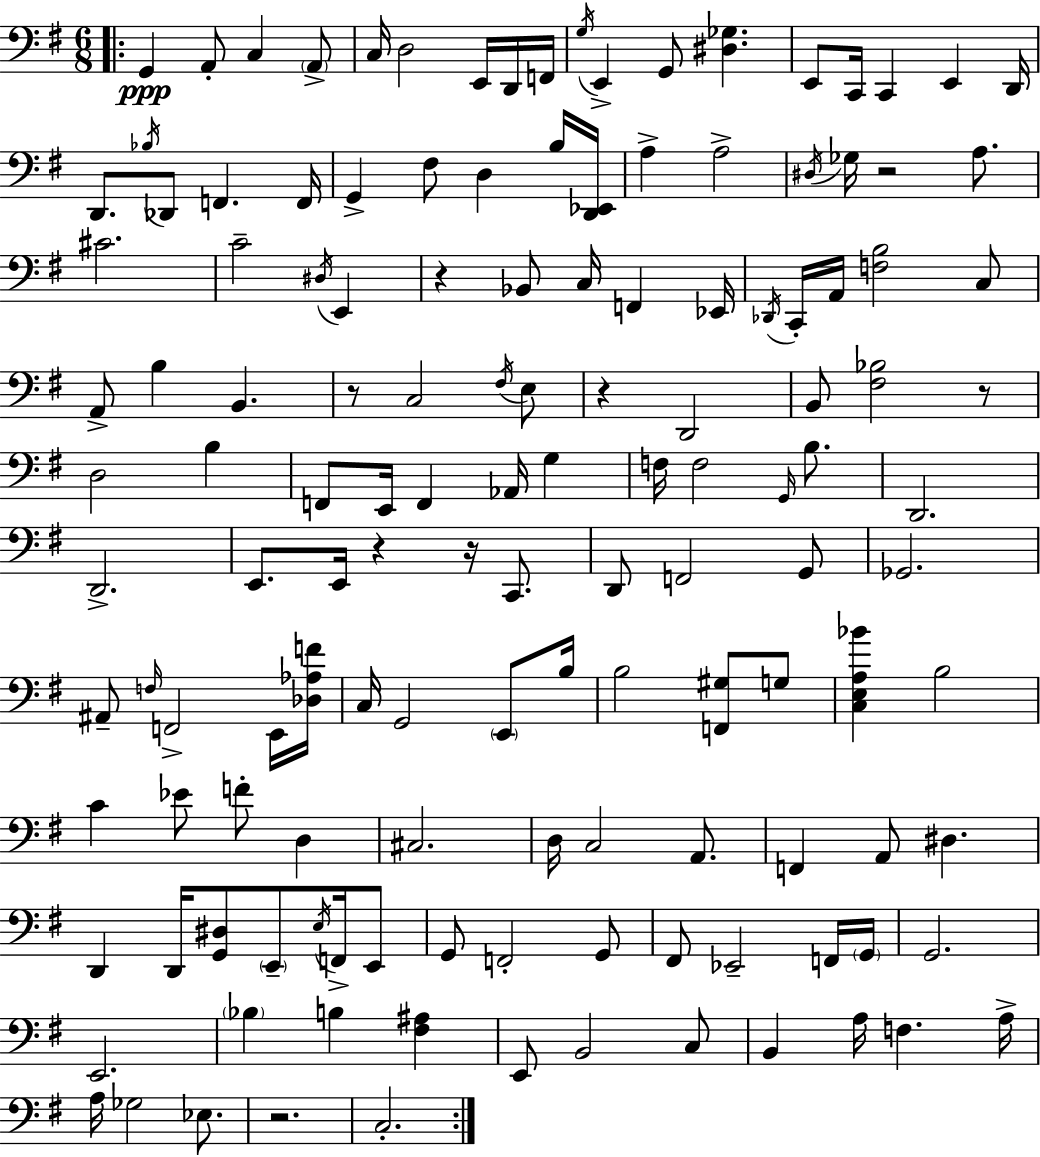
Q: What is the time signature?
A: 6/8